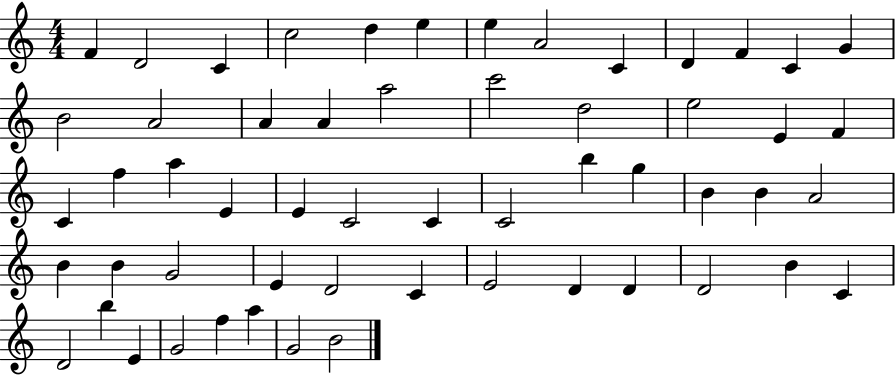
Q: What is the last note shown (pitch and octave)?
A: B4